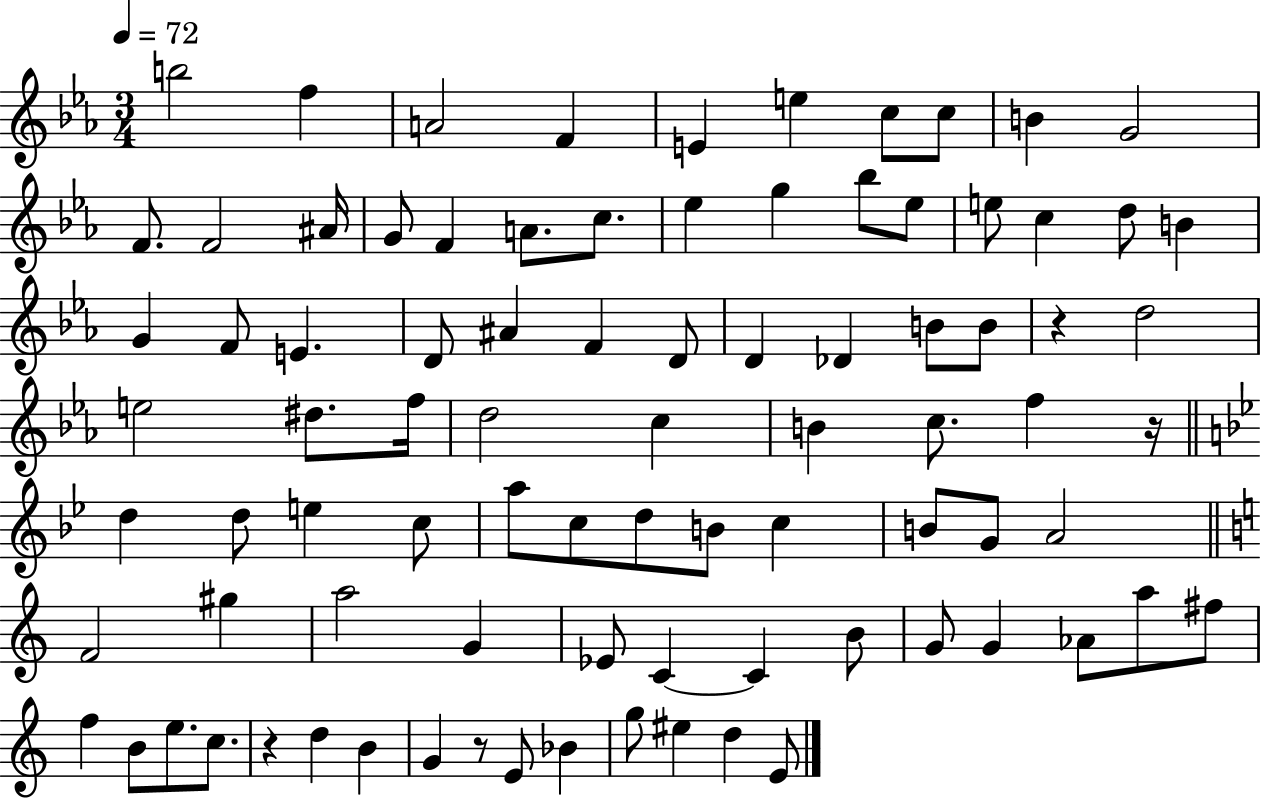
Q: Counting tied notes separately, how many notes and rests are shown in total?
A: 87